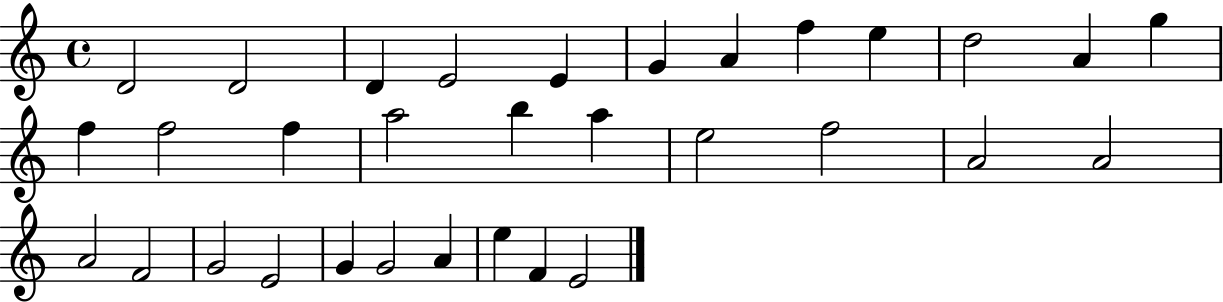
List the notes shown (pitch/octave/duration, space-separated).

D4/h D4/h D4/q E4/h E4/q G4/q A4/q F5/q E5/q D5/h A4/q G5/q F5/q F5/h F5/q A5/h B5/q A5/q E5/h F5/h A4/h A4/h A4/h F4/h G4/h E4/h G4/q G4/h A4/q E5/q F4/q E4/h